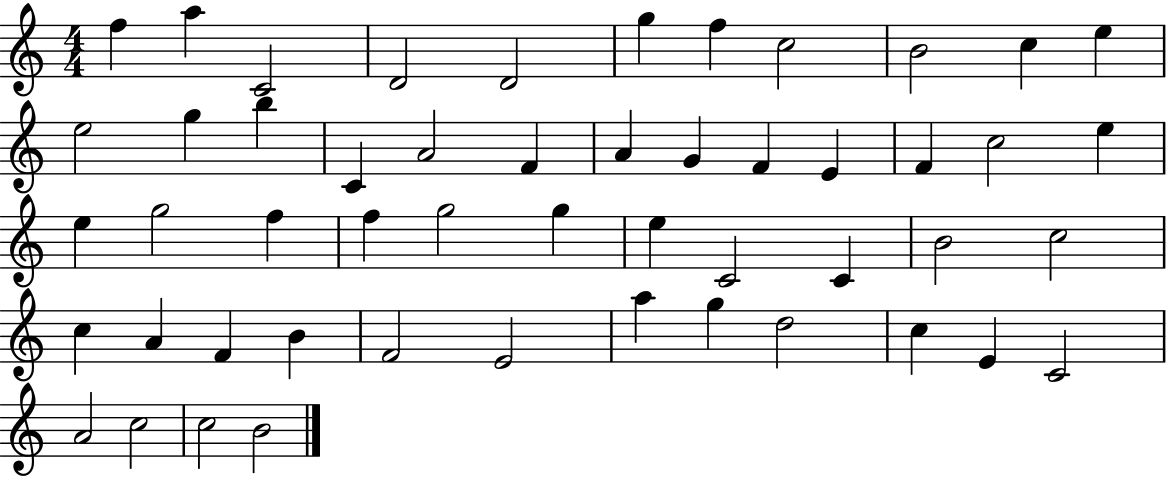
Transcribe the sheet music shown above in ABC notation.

X:1
T:
M:4/4
L:1/8
K:C
f2 a2 C4 | D4 D4 | g2 f2 c4 | B4 c2 e2 |
e4 g2 b2 | C2 A4 F2 | A2 G2 F2 E2 | F2 c4 e2 |
e2 g4 f2 | f2 g4 g2 | e2 C4 C2 | B4 c4 |
c2 A2 F2 B2 | F4 E4 | a2 g2 d4 | c2 E2 C4 |
A4 c4 | c4 B4 |]